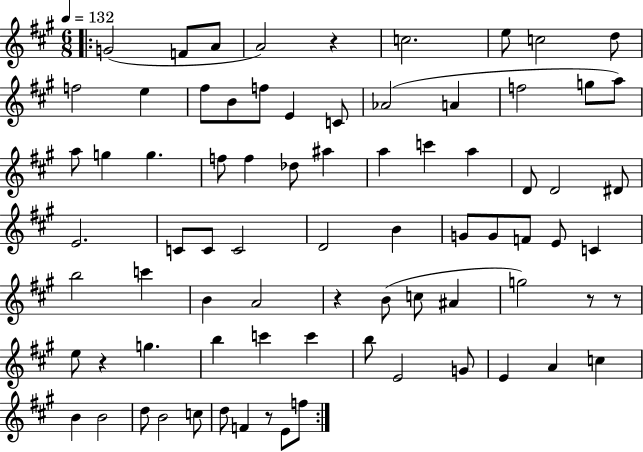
G4/h F4/e A4/e A4/h R/q C5/h. E5/e C5/h D5/e F5/h E5/q F#5/e B4/e F5/e E4/q C4/e Ab4/h A4/q F5/h G5/e A5/e A5/e G5/q G5/q. F5/e F5/q Db5/e A#5/q A5/q C6/q A5/q D4/e D4/h D#4/e E4/h. C4/e C4/e C4/h D4/h B4/q G4/e G4/e F4/e E4/e C4/q B5/h C6/q B4/q A4/h R/q B4/e C5/e A#4/q G5/h R/e R/e E5/e R/q G5/q. B5/q C6/q C6/q B5/e E4/h G4/e E4/q A4/q C5/q B4/q B4/h D5/e B4/h C5/e D5/e F4/q R/e E4/e F5/e